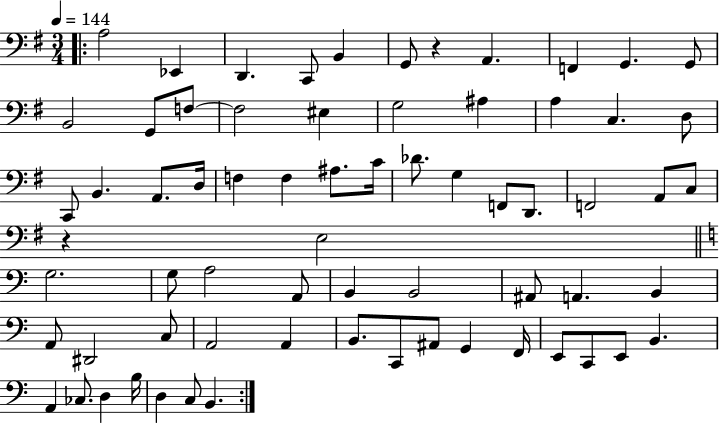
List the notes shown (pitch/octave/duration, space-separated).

A3/h Eb2/q D2/q. C2/e B2/q G2/e R/q A2/q. F2/q G2/q. G2/e B2/h G2/e F3/e F3/h E#3/q G3/h A#3/q A3/q C3/q. D3/e C2/e B2/q. A2/e. D3/s F3/q F3/q A#3/e. C4/s Db4/e. G3/q F2/e D2/e. F2/h A2/e C3/e R/q E3/h G3/h. G3/e A3/h A2/e B2/q B2/h A#2/e A2/q. B2/q A2/e D#2/h C3/e A2/h A2/q B2/e. C2/e A#2/e G2/q F2/s E2/e C2/e E2/e B2/q. A2/q Cb3/e. D3/q B3/s D3/q C3/e B2/q.